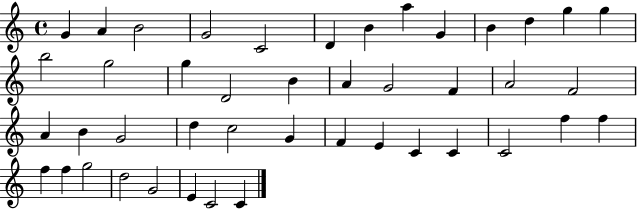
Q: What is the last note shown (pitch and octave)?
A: C4